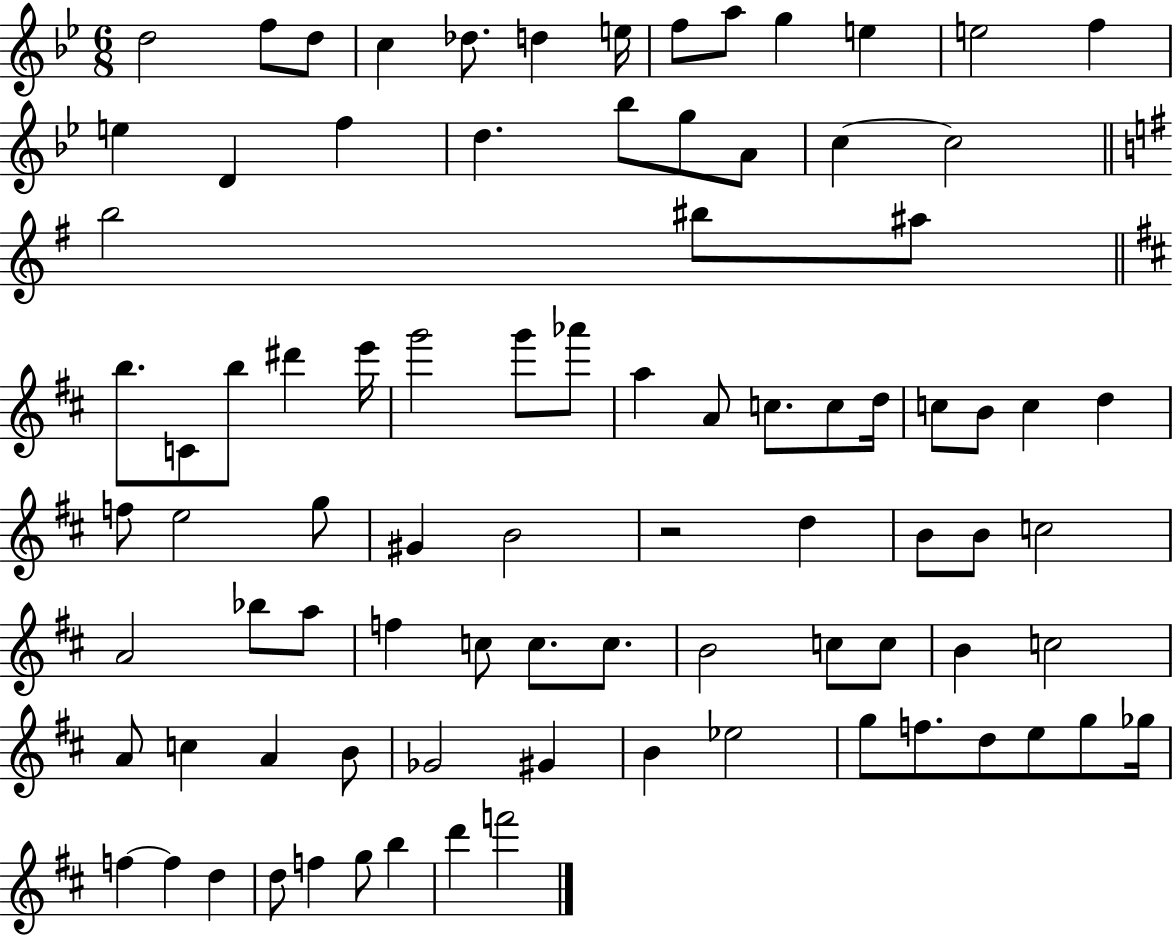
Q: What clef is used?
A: treble